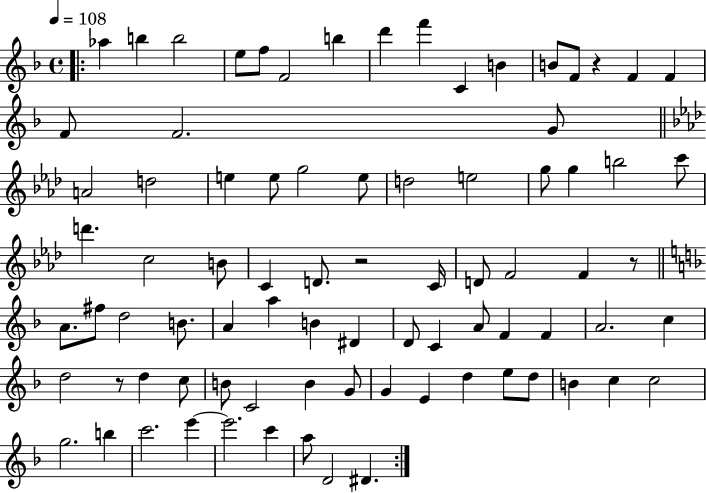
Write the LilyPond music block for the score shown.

{
  \clef treble
  \time 4/4
  \defaultTimeSignature
  \key f \major
  \tempo 4 = 108
  \repeat volta 2 { \bar ".|:" aes''4 b''4 b''2 | e''8 f''8 f'2 b''4 | d'''4 f'''4 c'4 b'4 | b'8 f'8 r4 f'4 f'4 | \break f'8 f'2. g'8 | \bar "||" \break \key f \minor a'2 d''2 | e''4 e''8 g''2 e''8 | d''2 e''2 | g''8 g''4 b''2 c'''8 | \break d'''4. c''2 b'8 | c'4 d'8. r2 c'16 | d'8 f'2 f'4 r8 | \bar "||" \break \key f \major a'8. fis''8 d''2 b'8. | a'4 a''4 b'4 dis'4 | d'8 c'4 a'8 f'4 f'4 | a'2. c''4 | \break d''2 r8 d''4 c''8 | b'8 c'2 b'4 g'8 | g'4 e'4 d''4 e''8 d''8 | b'4 c''4 c''2 | \break g''2. b''4 | c'''2. e'''4~ | e'''2. c'''4 | a''8 d'2 dis'4. | \break }
}